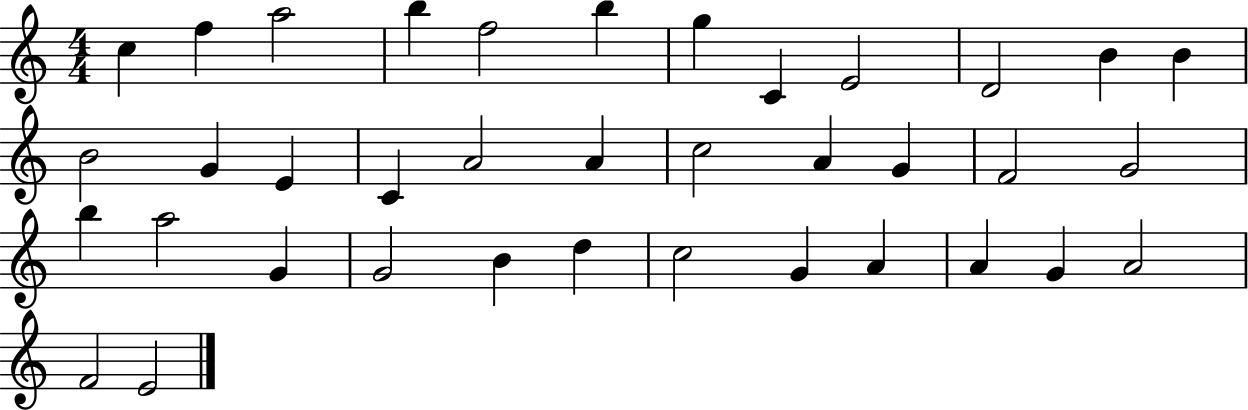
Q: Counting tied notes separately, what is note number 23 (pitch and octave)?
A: G4